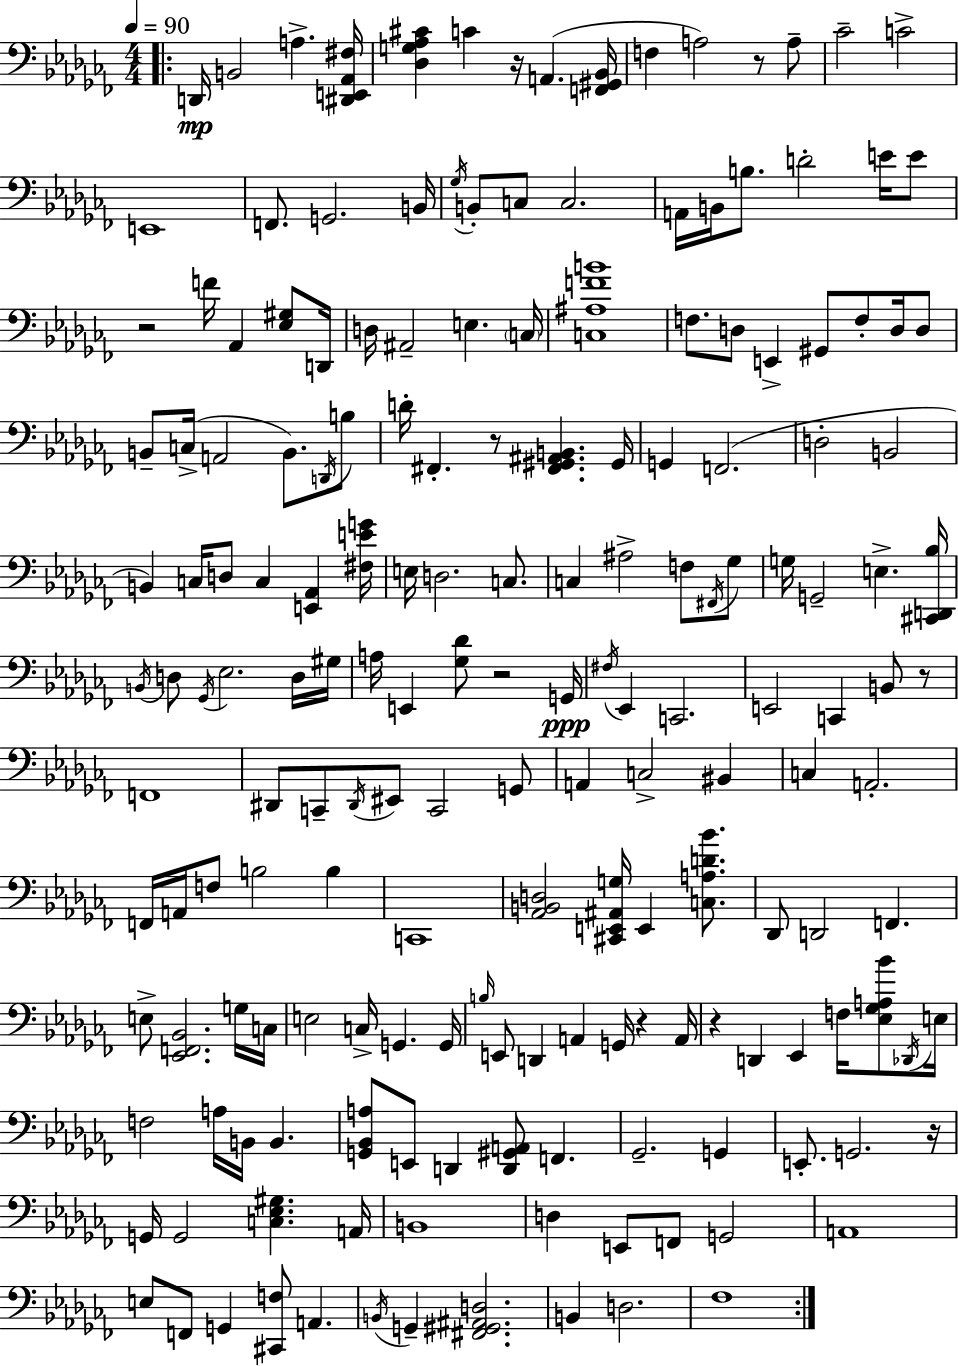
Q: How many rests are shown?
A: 9